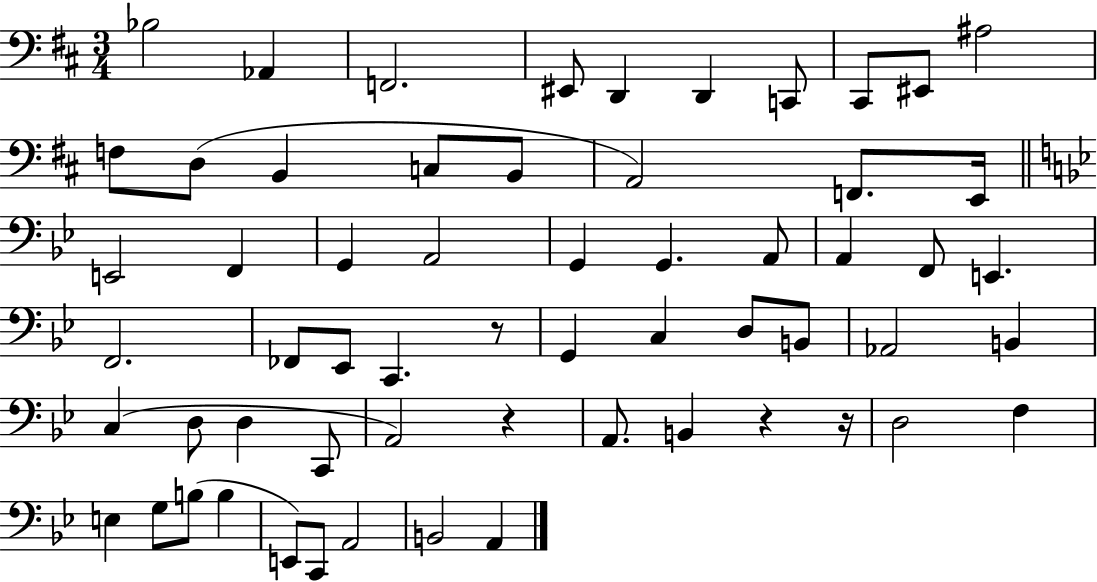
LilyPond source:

{
  \clef bass
  \numericTimeSignature
  \time 3/4
  \key d \major
  bes2 aes,4 | f,2. | eis,8 d,4 d,4 c,8 | cis,8 eis,8 ais2 | \break f8 d8( b,4 c8 b,8 | a,2) f,8. e,16 | \bar "||" \break \key bes \major e,2 f,4 | g,4 a,2 | g,4 g,4. a,8 | a,4 f,8 e,4. | \break f,2. | fes,8 ees,8 c,4. r8 | g,4 c4 d8 b,8 | aes,2 b,4 | \break c4( d8 d4 c,8 | a,2) r4 | a,8. b,4 r4 r16 | d2 f4 | \break e4 g8 b8( b4 | e,8) c,8 a,2 | b,2 a,4 | \bar "|."
}